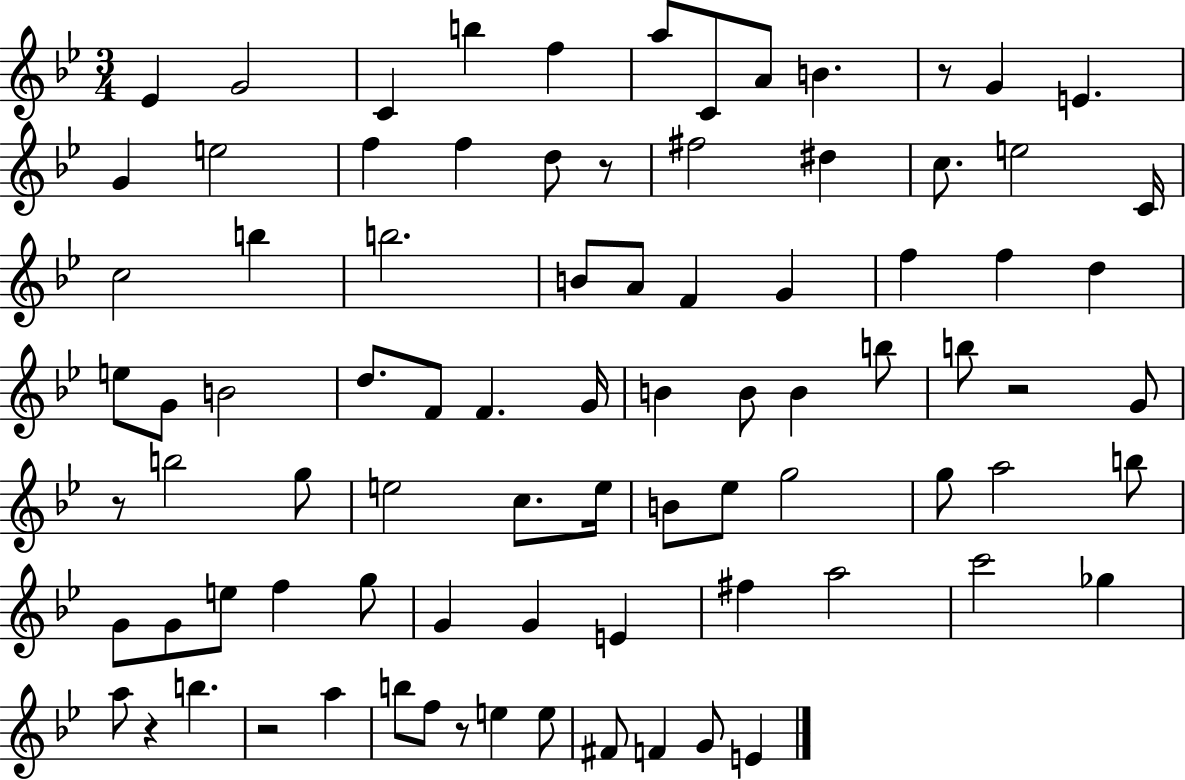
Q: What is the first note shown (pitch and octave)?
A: Eb4